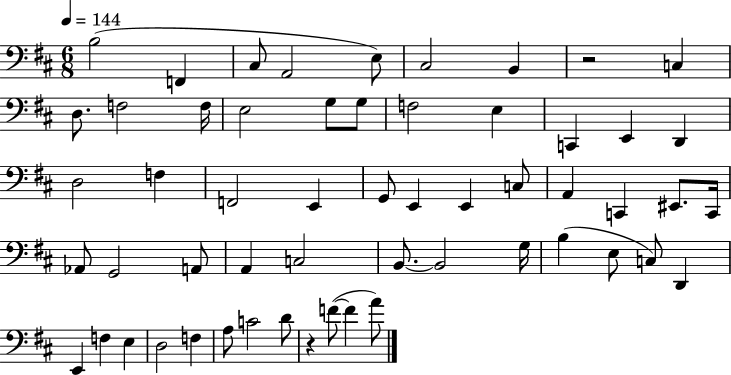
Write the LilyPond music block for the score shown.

{
  \clef bass
  \numericTimeSignature
  \time 6/8
  \key d \major
  \tempo 4 = 144
  b2( f,4 | cis8 a,2 e8) | cis2 b,4 | r2 c4 | \break d8. f2 f16 | e2 g8 g8 | f2 e4 | c,4 e,4 d,4 | \break d2 f4 | f,2 e,4 | g,8 e,4 e,4 c8 | a,4 c,4 eis,8. c,16 | \break aes,8 g,2 a,8 | a,4 c2 | b,8.~ b,2 g16 | b4( e8 c8) d,4 | \break e,4 f4 e4 | d2 f4 | a8 c'2 d'8 | r4 f'8~( f'4 a'8) | \break \bar "|."
}